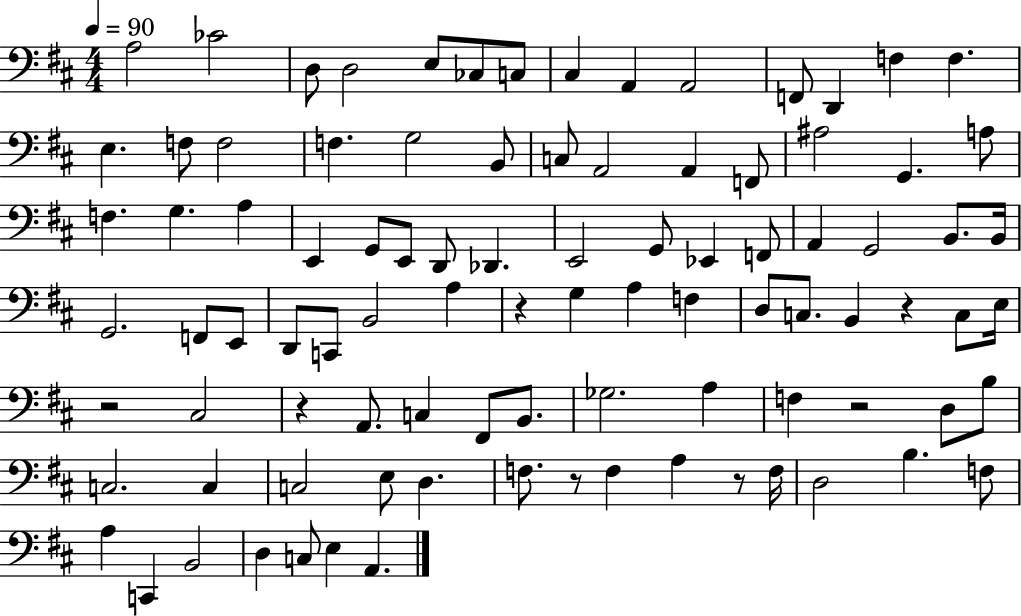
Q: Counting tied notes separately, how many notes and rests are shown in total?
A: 94